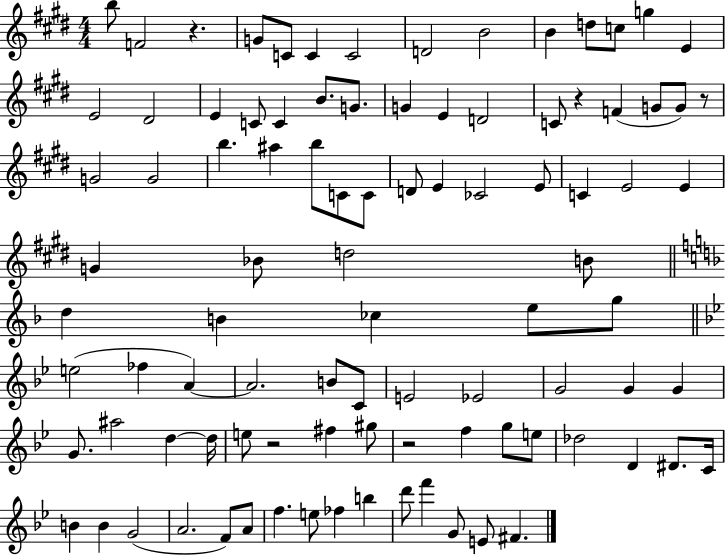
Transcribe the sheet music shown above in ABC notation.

X:1
T:
M:4/4
L:1/8
K:E
b =F4 z3 | =G =C =C2 =C4 | =D4 B4 | B2 =d =c =g2 E2 |
E4 D4 | E2 =C =C2 B3/2 =G3/2 | =G2 E2 =D4 | =C z2 (=F2 =G =G) z |
=G4 =G4 | b3 ^a2 b =C =C | =D E2 _C4 E | =C2 E4 E2 |
=G2 _B =d4 =B ||
K:Dm
d2 =B2 _c2 e g ||
K:Bb
(=e4 _f2 A2-) | A6 =B C | =E4 _E4 | G4 G2 G2 |
G3/2 ^a4 d2- d/2 | =e z4 ^f2 ^g | z4 f2 g =e | _d4 =D2 ^D3/2 C/2 |
=B2 =B2 (G4 | A6 F) A | f3 =e _f2 =b2 | d' f'2 G =E ^F3 |]